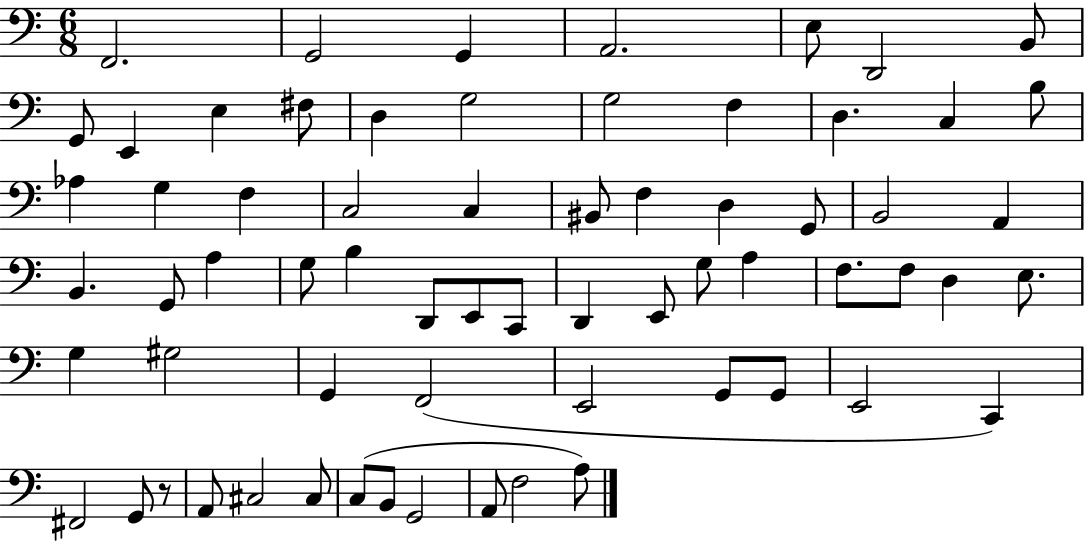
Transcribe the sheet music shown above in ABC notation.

X:1
T:
M:6/8
L:1/8
K:C clef=bass
F,,6 | G,,4 G,,2 | A,,6 | E, D,,4 B,, |
G,, E,,2 E,2 ^F, | D,2 G,4 | G,4 F,2 | D,3 C,2 B, |
_A,2 G,2 F,2 | C,4 C,2 | ^B,, F,2 D,2 G,, | B,,4 A,,2 |
B,,3 G,, A,2 | G, B,2 D,, E,, C,, | D,,2 E,, G, A,2 | F,3/2 F, D,2 E,3/2 |
G,2 ^G,4 | G,,2 (F,,4 | E,,4 G,, G,, | E,,4 C,,2) |
^F,,4 G,, z | A,, ^C,4 ^C, | (C, B,, G,,4 | A,, F,4 A,) |]